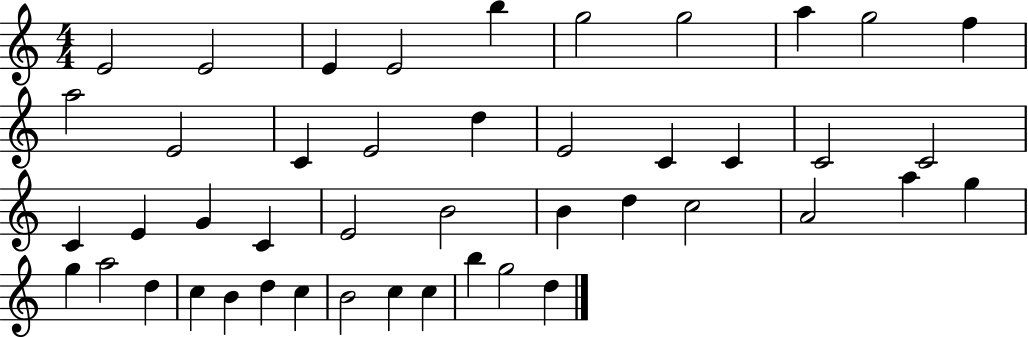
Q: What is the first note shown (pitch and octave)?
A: E4